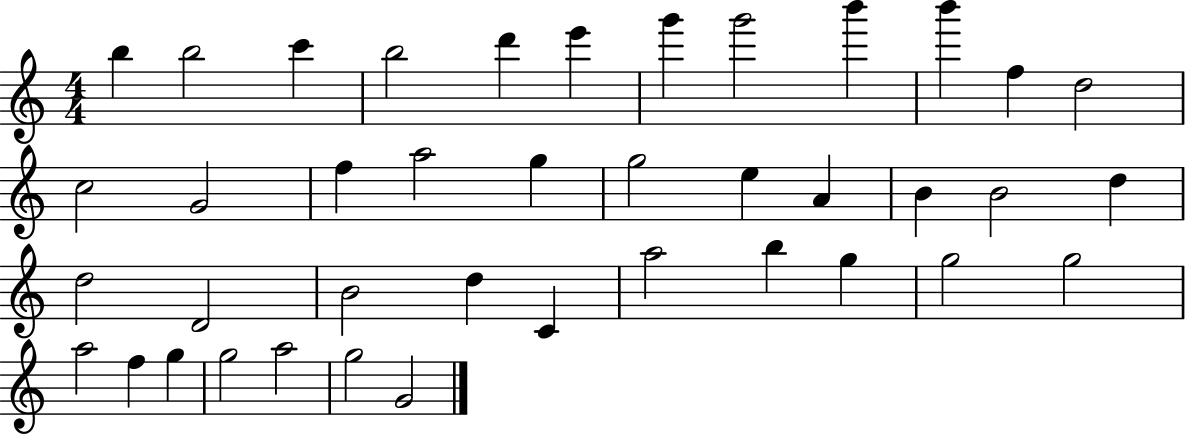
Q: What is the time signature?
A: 4/4